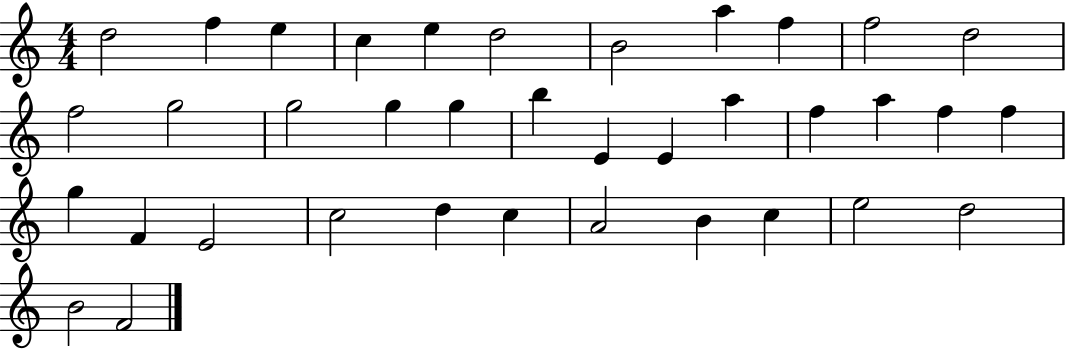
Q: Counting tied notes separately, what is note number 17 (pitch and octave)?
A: B5